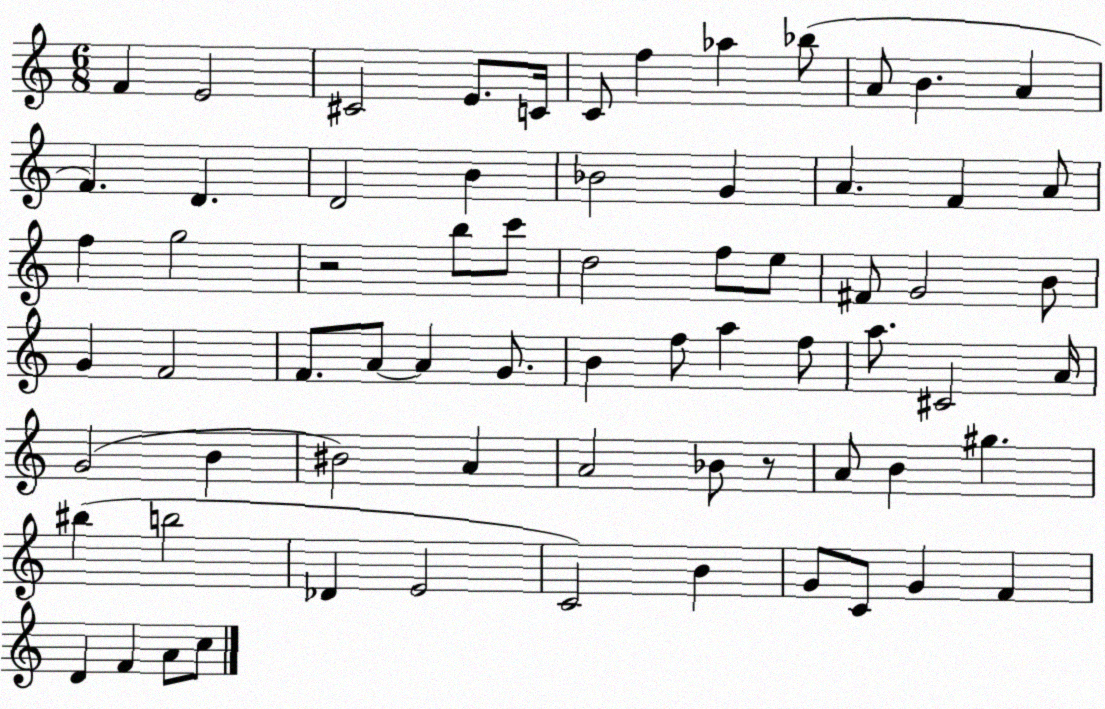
X:1
T:
M:6/8
L:1/8
K:C
F2 E4 | ^C4 E3/2 =C/2 | C f2 _a2 (_b | A B3 A2 |
F3) D3 | D4 B2 | _B4 G2 | A3 F2 A |
f2 g4 | z4 b c' | d4 f e | ^F G4 B |
G2 F4 | F3/2 A- A2 G3/2 | B2 f a2 f | a3/2 ^C4 A/2 |
(G4 B2 | ^B4) A2 | A4 _B z | A B2 ^g3 |
(^b2 =b4 | _D2 E4 | C4) B2 | G C G2 F2 |
D2 F2 A c |]